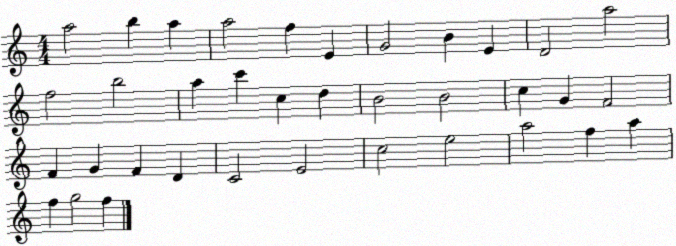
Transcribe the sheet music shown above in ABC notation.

X:1
T:
M:4/4
L:1/8
K:C
a4 b2 a2 | a4 f2 E2 | G4 B2 E2 | D4 a4 |
f4 b4 | a2 c'2 c2 d2 | B4 B4 | c2 G2 F4 |
F2 G2 F2 D2 | C4 E4 | c4 e4 | a4 f2 a2 |
f2 g4 f2 |]